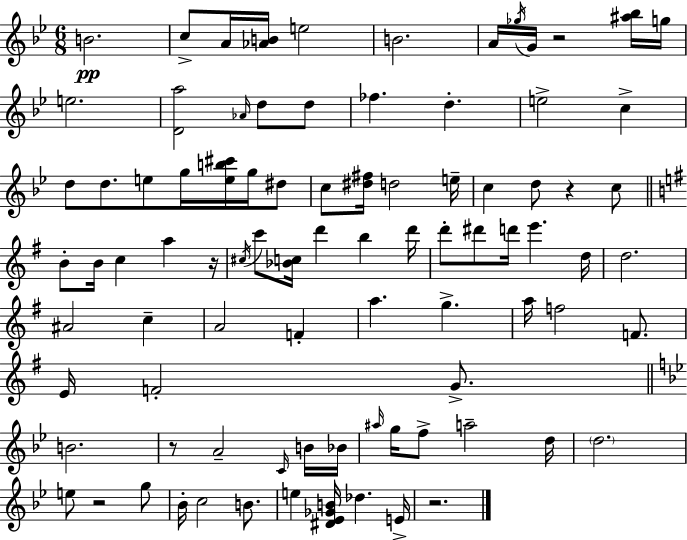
B4/h. C5/e A4/s [Ab4,B4]/s E5/h B4/h. A4/s {Gb5/s} G4/s R/h [A#5,Bb5]/s G5/s E5/h. [D4,A5]/h {Ab4/s} D5/e D5/e Fb5/q. D5/q. E5/h C5/q D5/e D5/e. E5/e G5/s [E5,B5,C#6]/s G5/s D#5/e C5/e [D#5,F#5]/s D5/h E5/s C5/q D5/e R/q C5/e B4/e B4/s C5/q A5/q R/s {C#5/s} C6/e [Bb4,C5]/s D6/q B5/q D6/s D6/e D#6/e D6/s E6/q. D5/s D5/h. A#4/h C5/q A4/h F4/q A5/q. G5/q. A5/s F5/h F4/e. E4/s F4/h G4/e. B4/h. R/e A4/h {C4/s} B4/s Bb4/s {A#5/s} G5/s F5/e A5/h D5/s D5/h. E5/e R/h G5/e Bb4/s C5/h B4/e. E5/q [D#4,Eb4,Gb4,B4]/s Db5/q. E4/s R/h.